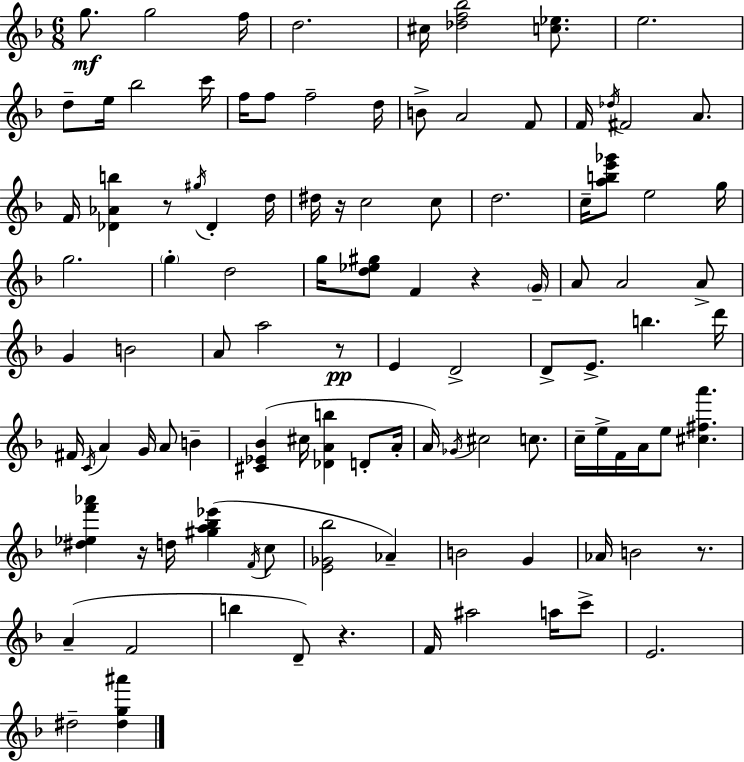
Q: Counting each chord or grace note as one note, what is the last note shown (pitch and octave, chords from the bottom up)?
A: [D#5,G5,A#6]